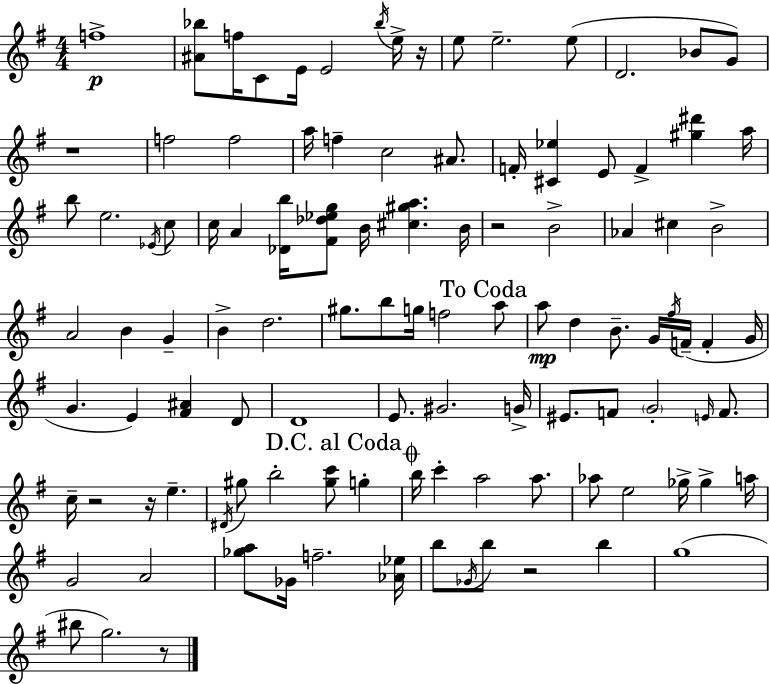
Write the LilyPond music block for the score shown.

{
  \clef treble
  \numericTimeSignature
  \time 4/4
  \key e \minor
  f''1->\p | <ais' bes''>8 f''16 c'8 e'16 e'2 \acciaccatura { bes''16 } e''16-> r16 | e''8 e''2.-- e''8( | d'2. bes'8 g'8) | \break r1 | f''2 f''2 | a''16 f''4-- c''2 ais'8. | f'16-. <cis' ees''>4 e'8 f'4-> <gis'' dis'''>4 a''16 | \break b''8 e''2. \acciaccatura { ees'16 } c''8 | c''16 a'4 <des' b''>16 <fis' des'' ees'' g''>8 b'16 <cis'' gis'' a''>4. b'16 | r2 b'2-> | aes'4 cis''4 b'2-> | \break a'2 b'4 g'4-- | b'4-> d''2. | gis''8. b''8 g''16 f''2 a''8 | \once \override Score.RehearsalMark.break-visibility = #begin-of-line-invisible \once \override Score.RehearsalMark.self-alignment-X = #RIGHT \mark "To Coda" a''8\mp d''4 b'8.-- g'16 \acciaccatura { fis''16 }( f'16-- f'4-. g'16 | \break g'4. e'4) <fis' ais'>4 d'8 | d'1 | e'8. gis'2. g'16-> | eis'8. f'8 \parenthesize g'2-. \grace { e'16 } f'8. | \break c''16-- r2 r16 e''4.-- | \acciaccatura { dis'16 } gis''8 b''2-. <gis'' c'''>8 g''4-. | \once \override Score.RehearsalMark.break-visibility = #begin-of-line-invisible \once \override Score.RehearsalMark.self-alignment-X = #RIGHT \mark "D.C. al Coda" <>^\markup { \musicglyph "scripts.coda" } b''16 c'''4-. a''2 a''8. | aes''8 e''2 ges''16-> ges''4-> a''16 | \break g'2 a'2 | <ges'' a''>8 ges'16 f''2.-- <aes' ees''>16 | b''8 \acciaccatura { ges'16 } b''8 r2 b''4 | g''1( | \break bis''8 g''2.) r8 | \bar "|."
}